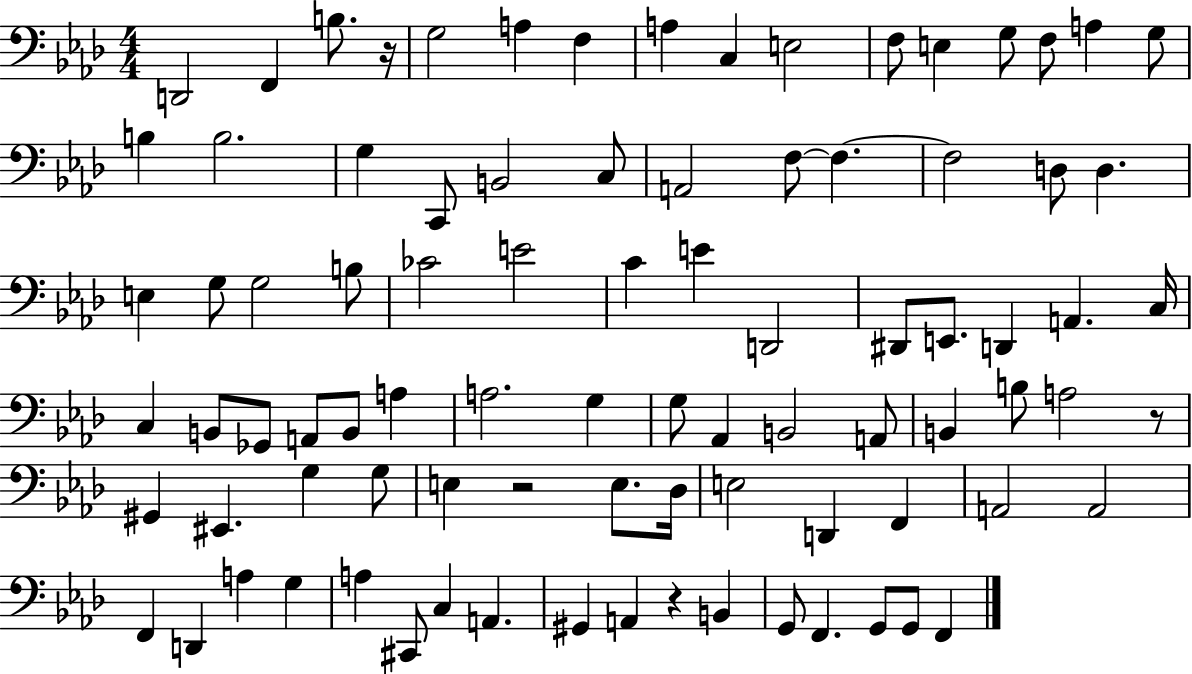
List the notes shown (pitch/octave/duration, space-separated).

D2/h F2/q B3/e. R/s G3/h A3/q F3/q A3/q C3/q E3/h F3/e E3/q G3/e F3/e A3/q G3/e B3/q B3/h. G3/q C2/e B2/h C3/e A2/h F3/e F3/q. F3/h D3/e D3/q. E3/q G3/e G3/h B3/e Cb4/h E4/h C4/q E4/q D2/h D#2/e E2/e. D2/q A2/q. C3/s C3/q B2/e Gb2/e A2/e B2/e A3/q A3/h. G3/q G3/e Ab2/q B2/h A2/e B2/q B3/e A3/h R/e G#2/q E#2/q. G3/q G3/e E3/q R/h E3/e. Db3/s E3/h D2/q F2/q A2/h A2/h F2/q D2/q A3/q G3/q A3/q C#2/e C3/q A2/q. G#2/q A2/q R/q B2/q G2/e F2/q. G2/e G2/e F2/q